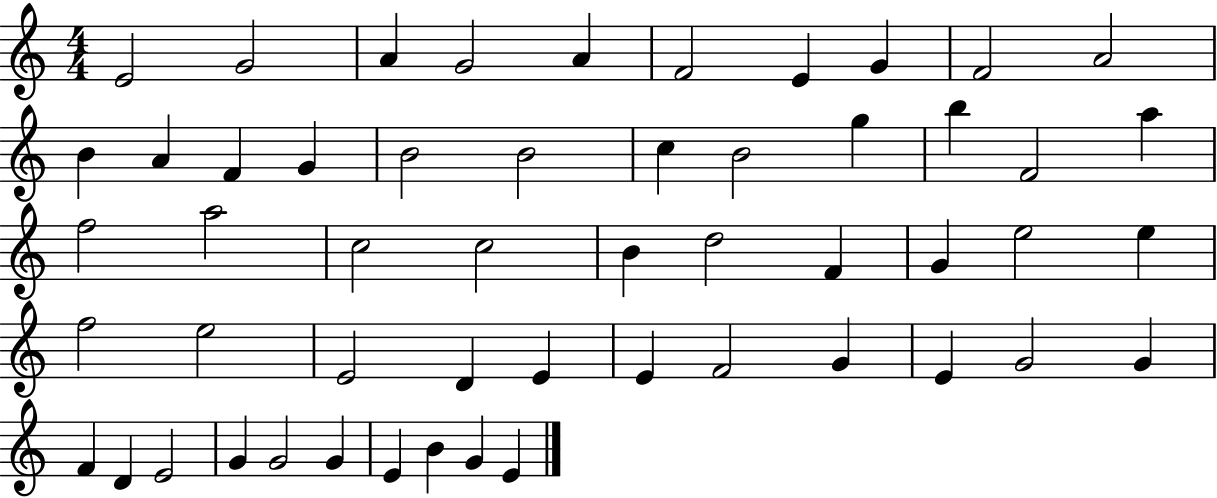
X:1
T:
M:4/4
L:1/8
K:C
E4 G4 | A2 G4 A2 | F4 E2 G2 | F4 A4 |
B2 A2 F2 G2 | B4 B4 | c2 B4 g2 | b2 F4 a2 |
f4 a4 | c4 c4 | B2 d4 F2 | G2 e4 e2 |
f4 e4 | E4 D2 E2 | E2 F4 G2 | E2 G4 G2 |
F2 D2 E4 | G2 G4 G2 | E2 B2 G2 E2 |]